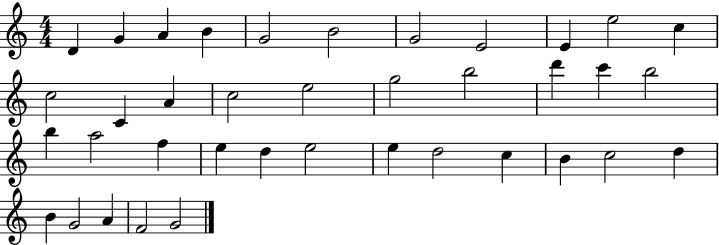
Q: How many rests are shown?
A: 0